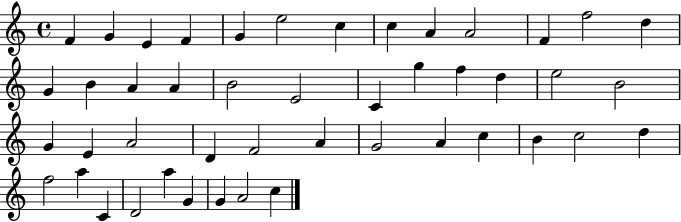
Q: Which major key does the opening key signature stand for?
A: C major